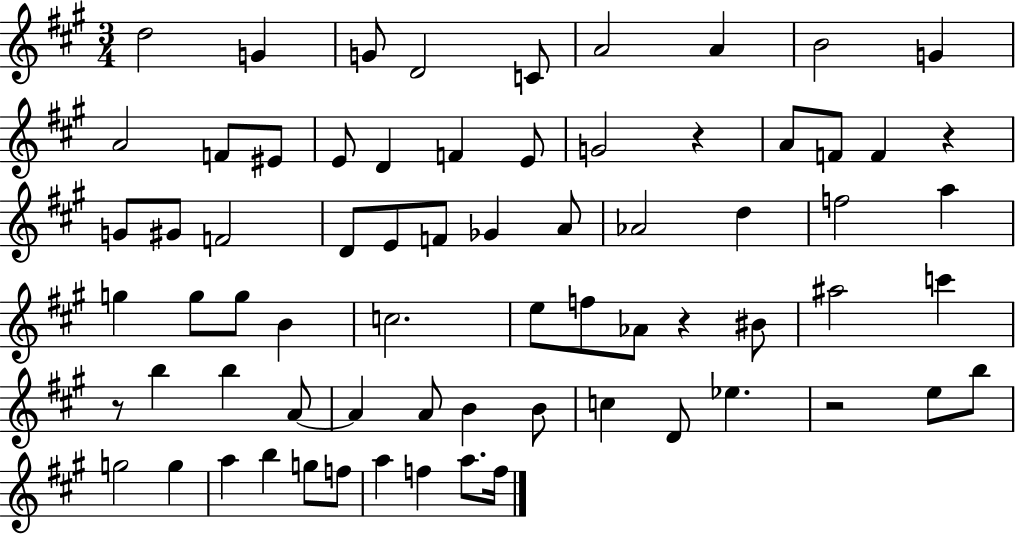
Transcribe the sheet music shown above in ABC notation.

X:1
T:
M:3/4
L:1/8
K:A
d4 =G2 | =G D4 =C | A4 A2 | B4 =G2 |
A4 =F ^E | E D2 =F2 E | =G4 z2 | A =F =F2 z2 |
=G ^G =F4 | D E =F _G2 A | _A4 d2 | =f4 a2 |
=g2 =g =g B2 | =c6 | e =f _A z2 ^B | ^a4 =c'2 |
z b2 b2 A- | A2 A B2 B | =c2 D _e3 | z4 e b |
=g4 =g2 | a2 b2 =g =f | a2 =f2 a3/2 =f/2 |]